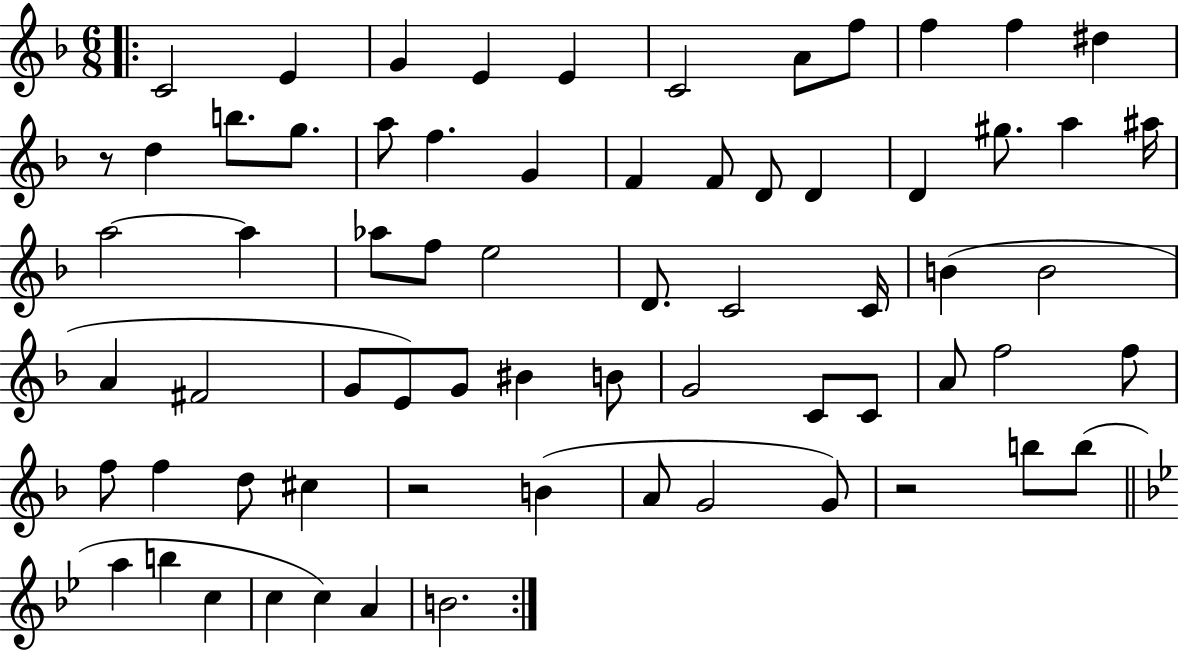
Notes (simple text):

C4/h E4/q G4/q E4/q E4/q C4/h A4/e F5/e F5/q F5/q D#5/q R/e D5/q B5/e. G5/e. A5/e F5/q. G4/q F4/q F4/e D4/e D4/q D4/q G#5/e. A5/q A#5/s A5/h A5/q Ab5/e F5/e E5/h D4/e. C4/h C4/s B4/q B4/h A4/q F#4/h G4/e E4/e G4/e B#4/q B4/e G4/h C4/e C4/e A4/e F5/h F5/e F5/e F5/q D5/e C#5/q R/h B4/q A4/e G4/h G4/e R/h B5/e B5/e A5/q B5/q C5/q C5/q C5/q A4/q B4/h.